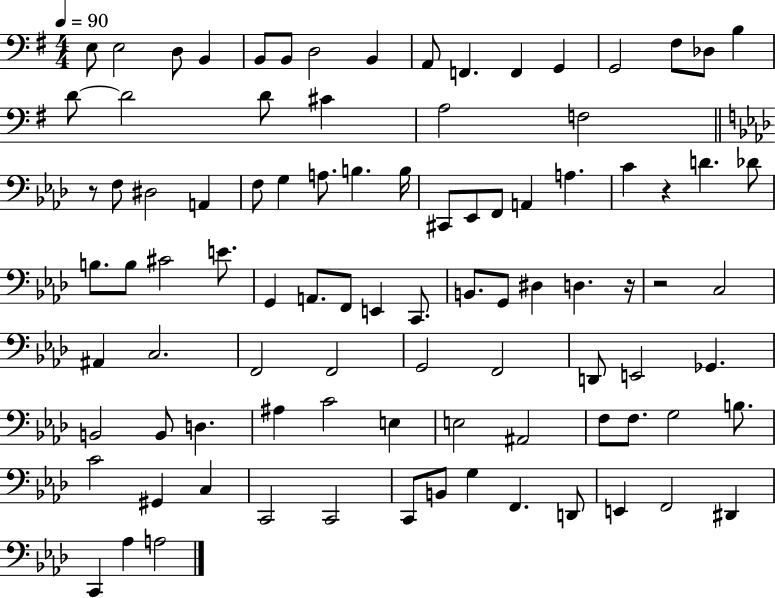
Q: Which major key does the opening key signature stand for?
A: G major